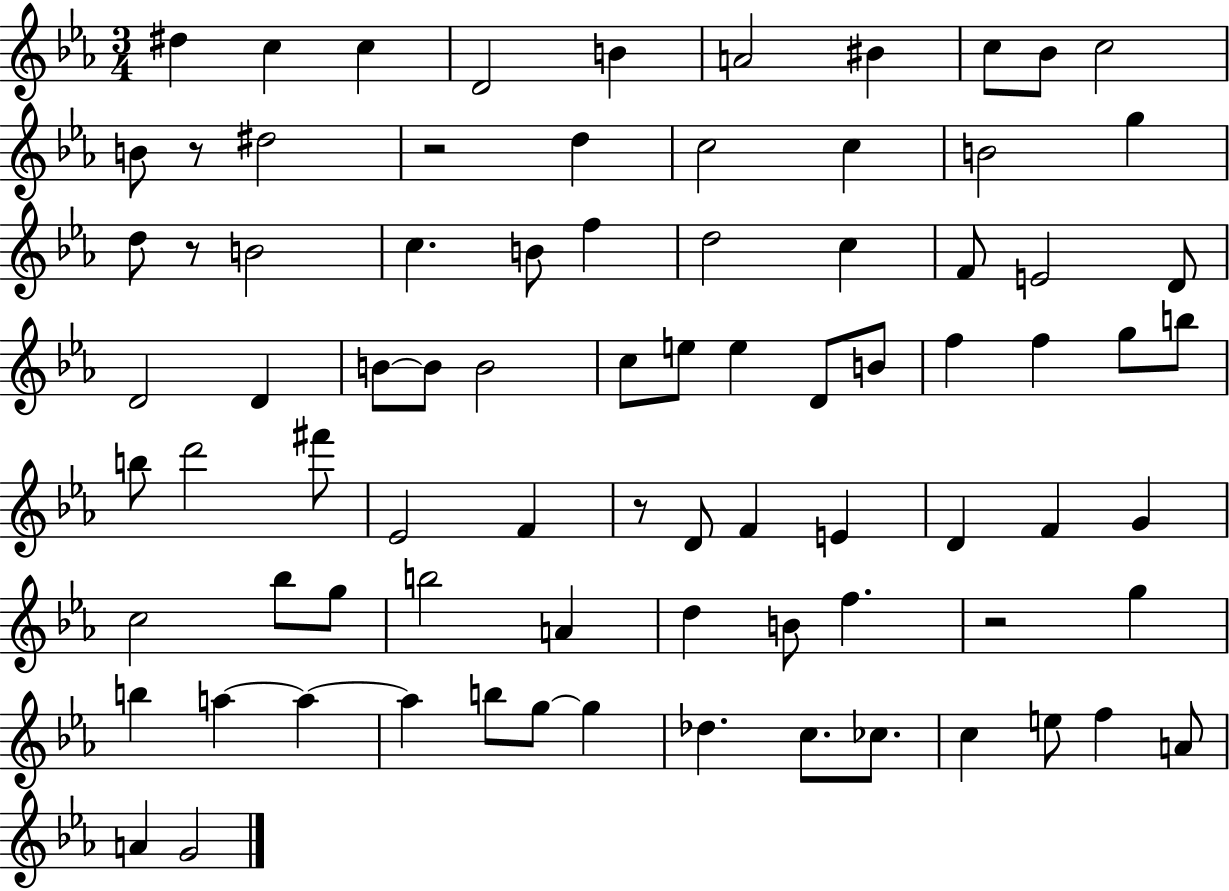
{
  \clef treble
  \numericTimeSignature
  \time 3/4
  \key ees \major
  dis''4 c''4 c''4 | d'2 b'4 | a'2 bis'4 | c''8 bes'8 c''2 | \break b'8 r8 dis''2 | r2 d''4 | c''2 c''4 | b'2 g''4 | \break d''8 r8 b'2 | c''4. b'8 f''4 | d''2 c''4 | f'8 e'2 d'8 | \break d'2 d'4 | b'8~ b'8 b'2 | c''8 e''8 e''4 d'8 b'8 | f''4 f''4 g''8 b''8 | \break b''8 d'''2 fis'''8 | ees'2 f'4 | r8 d'8 f'4 e'4 | d'4 f'4 g'4 | \break c''2 bes''8 g''8 | b''2 a'4 | d''4 b'8 f''4. | r2 g''4 | \break b''4 a''4~ a''4~ | a''4 b''8 g''8~ g''4 | des''4. c''8. ces''8. | c''4 e''8 f''4 a'8 | \break a'4 g'2 | \bar "|."
}